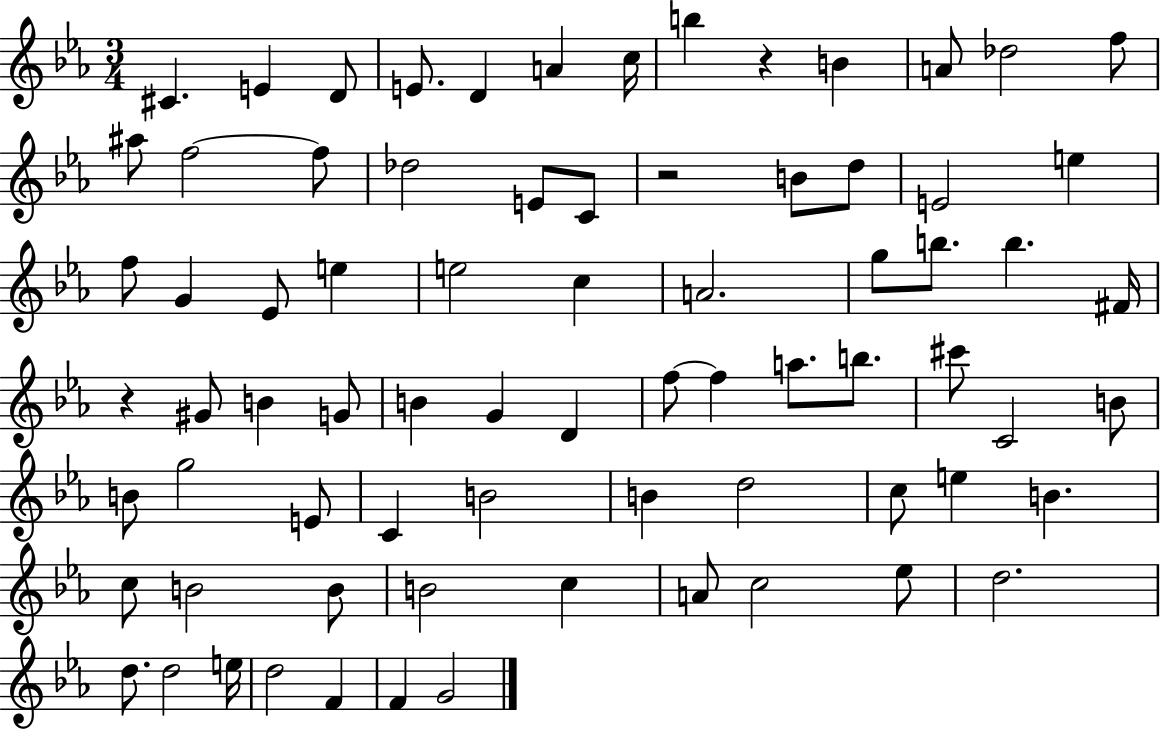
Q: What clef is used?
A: treble